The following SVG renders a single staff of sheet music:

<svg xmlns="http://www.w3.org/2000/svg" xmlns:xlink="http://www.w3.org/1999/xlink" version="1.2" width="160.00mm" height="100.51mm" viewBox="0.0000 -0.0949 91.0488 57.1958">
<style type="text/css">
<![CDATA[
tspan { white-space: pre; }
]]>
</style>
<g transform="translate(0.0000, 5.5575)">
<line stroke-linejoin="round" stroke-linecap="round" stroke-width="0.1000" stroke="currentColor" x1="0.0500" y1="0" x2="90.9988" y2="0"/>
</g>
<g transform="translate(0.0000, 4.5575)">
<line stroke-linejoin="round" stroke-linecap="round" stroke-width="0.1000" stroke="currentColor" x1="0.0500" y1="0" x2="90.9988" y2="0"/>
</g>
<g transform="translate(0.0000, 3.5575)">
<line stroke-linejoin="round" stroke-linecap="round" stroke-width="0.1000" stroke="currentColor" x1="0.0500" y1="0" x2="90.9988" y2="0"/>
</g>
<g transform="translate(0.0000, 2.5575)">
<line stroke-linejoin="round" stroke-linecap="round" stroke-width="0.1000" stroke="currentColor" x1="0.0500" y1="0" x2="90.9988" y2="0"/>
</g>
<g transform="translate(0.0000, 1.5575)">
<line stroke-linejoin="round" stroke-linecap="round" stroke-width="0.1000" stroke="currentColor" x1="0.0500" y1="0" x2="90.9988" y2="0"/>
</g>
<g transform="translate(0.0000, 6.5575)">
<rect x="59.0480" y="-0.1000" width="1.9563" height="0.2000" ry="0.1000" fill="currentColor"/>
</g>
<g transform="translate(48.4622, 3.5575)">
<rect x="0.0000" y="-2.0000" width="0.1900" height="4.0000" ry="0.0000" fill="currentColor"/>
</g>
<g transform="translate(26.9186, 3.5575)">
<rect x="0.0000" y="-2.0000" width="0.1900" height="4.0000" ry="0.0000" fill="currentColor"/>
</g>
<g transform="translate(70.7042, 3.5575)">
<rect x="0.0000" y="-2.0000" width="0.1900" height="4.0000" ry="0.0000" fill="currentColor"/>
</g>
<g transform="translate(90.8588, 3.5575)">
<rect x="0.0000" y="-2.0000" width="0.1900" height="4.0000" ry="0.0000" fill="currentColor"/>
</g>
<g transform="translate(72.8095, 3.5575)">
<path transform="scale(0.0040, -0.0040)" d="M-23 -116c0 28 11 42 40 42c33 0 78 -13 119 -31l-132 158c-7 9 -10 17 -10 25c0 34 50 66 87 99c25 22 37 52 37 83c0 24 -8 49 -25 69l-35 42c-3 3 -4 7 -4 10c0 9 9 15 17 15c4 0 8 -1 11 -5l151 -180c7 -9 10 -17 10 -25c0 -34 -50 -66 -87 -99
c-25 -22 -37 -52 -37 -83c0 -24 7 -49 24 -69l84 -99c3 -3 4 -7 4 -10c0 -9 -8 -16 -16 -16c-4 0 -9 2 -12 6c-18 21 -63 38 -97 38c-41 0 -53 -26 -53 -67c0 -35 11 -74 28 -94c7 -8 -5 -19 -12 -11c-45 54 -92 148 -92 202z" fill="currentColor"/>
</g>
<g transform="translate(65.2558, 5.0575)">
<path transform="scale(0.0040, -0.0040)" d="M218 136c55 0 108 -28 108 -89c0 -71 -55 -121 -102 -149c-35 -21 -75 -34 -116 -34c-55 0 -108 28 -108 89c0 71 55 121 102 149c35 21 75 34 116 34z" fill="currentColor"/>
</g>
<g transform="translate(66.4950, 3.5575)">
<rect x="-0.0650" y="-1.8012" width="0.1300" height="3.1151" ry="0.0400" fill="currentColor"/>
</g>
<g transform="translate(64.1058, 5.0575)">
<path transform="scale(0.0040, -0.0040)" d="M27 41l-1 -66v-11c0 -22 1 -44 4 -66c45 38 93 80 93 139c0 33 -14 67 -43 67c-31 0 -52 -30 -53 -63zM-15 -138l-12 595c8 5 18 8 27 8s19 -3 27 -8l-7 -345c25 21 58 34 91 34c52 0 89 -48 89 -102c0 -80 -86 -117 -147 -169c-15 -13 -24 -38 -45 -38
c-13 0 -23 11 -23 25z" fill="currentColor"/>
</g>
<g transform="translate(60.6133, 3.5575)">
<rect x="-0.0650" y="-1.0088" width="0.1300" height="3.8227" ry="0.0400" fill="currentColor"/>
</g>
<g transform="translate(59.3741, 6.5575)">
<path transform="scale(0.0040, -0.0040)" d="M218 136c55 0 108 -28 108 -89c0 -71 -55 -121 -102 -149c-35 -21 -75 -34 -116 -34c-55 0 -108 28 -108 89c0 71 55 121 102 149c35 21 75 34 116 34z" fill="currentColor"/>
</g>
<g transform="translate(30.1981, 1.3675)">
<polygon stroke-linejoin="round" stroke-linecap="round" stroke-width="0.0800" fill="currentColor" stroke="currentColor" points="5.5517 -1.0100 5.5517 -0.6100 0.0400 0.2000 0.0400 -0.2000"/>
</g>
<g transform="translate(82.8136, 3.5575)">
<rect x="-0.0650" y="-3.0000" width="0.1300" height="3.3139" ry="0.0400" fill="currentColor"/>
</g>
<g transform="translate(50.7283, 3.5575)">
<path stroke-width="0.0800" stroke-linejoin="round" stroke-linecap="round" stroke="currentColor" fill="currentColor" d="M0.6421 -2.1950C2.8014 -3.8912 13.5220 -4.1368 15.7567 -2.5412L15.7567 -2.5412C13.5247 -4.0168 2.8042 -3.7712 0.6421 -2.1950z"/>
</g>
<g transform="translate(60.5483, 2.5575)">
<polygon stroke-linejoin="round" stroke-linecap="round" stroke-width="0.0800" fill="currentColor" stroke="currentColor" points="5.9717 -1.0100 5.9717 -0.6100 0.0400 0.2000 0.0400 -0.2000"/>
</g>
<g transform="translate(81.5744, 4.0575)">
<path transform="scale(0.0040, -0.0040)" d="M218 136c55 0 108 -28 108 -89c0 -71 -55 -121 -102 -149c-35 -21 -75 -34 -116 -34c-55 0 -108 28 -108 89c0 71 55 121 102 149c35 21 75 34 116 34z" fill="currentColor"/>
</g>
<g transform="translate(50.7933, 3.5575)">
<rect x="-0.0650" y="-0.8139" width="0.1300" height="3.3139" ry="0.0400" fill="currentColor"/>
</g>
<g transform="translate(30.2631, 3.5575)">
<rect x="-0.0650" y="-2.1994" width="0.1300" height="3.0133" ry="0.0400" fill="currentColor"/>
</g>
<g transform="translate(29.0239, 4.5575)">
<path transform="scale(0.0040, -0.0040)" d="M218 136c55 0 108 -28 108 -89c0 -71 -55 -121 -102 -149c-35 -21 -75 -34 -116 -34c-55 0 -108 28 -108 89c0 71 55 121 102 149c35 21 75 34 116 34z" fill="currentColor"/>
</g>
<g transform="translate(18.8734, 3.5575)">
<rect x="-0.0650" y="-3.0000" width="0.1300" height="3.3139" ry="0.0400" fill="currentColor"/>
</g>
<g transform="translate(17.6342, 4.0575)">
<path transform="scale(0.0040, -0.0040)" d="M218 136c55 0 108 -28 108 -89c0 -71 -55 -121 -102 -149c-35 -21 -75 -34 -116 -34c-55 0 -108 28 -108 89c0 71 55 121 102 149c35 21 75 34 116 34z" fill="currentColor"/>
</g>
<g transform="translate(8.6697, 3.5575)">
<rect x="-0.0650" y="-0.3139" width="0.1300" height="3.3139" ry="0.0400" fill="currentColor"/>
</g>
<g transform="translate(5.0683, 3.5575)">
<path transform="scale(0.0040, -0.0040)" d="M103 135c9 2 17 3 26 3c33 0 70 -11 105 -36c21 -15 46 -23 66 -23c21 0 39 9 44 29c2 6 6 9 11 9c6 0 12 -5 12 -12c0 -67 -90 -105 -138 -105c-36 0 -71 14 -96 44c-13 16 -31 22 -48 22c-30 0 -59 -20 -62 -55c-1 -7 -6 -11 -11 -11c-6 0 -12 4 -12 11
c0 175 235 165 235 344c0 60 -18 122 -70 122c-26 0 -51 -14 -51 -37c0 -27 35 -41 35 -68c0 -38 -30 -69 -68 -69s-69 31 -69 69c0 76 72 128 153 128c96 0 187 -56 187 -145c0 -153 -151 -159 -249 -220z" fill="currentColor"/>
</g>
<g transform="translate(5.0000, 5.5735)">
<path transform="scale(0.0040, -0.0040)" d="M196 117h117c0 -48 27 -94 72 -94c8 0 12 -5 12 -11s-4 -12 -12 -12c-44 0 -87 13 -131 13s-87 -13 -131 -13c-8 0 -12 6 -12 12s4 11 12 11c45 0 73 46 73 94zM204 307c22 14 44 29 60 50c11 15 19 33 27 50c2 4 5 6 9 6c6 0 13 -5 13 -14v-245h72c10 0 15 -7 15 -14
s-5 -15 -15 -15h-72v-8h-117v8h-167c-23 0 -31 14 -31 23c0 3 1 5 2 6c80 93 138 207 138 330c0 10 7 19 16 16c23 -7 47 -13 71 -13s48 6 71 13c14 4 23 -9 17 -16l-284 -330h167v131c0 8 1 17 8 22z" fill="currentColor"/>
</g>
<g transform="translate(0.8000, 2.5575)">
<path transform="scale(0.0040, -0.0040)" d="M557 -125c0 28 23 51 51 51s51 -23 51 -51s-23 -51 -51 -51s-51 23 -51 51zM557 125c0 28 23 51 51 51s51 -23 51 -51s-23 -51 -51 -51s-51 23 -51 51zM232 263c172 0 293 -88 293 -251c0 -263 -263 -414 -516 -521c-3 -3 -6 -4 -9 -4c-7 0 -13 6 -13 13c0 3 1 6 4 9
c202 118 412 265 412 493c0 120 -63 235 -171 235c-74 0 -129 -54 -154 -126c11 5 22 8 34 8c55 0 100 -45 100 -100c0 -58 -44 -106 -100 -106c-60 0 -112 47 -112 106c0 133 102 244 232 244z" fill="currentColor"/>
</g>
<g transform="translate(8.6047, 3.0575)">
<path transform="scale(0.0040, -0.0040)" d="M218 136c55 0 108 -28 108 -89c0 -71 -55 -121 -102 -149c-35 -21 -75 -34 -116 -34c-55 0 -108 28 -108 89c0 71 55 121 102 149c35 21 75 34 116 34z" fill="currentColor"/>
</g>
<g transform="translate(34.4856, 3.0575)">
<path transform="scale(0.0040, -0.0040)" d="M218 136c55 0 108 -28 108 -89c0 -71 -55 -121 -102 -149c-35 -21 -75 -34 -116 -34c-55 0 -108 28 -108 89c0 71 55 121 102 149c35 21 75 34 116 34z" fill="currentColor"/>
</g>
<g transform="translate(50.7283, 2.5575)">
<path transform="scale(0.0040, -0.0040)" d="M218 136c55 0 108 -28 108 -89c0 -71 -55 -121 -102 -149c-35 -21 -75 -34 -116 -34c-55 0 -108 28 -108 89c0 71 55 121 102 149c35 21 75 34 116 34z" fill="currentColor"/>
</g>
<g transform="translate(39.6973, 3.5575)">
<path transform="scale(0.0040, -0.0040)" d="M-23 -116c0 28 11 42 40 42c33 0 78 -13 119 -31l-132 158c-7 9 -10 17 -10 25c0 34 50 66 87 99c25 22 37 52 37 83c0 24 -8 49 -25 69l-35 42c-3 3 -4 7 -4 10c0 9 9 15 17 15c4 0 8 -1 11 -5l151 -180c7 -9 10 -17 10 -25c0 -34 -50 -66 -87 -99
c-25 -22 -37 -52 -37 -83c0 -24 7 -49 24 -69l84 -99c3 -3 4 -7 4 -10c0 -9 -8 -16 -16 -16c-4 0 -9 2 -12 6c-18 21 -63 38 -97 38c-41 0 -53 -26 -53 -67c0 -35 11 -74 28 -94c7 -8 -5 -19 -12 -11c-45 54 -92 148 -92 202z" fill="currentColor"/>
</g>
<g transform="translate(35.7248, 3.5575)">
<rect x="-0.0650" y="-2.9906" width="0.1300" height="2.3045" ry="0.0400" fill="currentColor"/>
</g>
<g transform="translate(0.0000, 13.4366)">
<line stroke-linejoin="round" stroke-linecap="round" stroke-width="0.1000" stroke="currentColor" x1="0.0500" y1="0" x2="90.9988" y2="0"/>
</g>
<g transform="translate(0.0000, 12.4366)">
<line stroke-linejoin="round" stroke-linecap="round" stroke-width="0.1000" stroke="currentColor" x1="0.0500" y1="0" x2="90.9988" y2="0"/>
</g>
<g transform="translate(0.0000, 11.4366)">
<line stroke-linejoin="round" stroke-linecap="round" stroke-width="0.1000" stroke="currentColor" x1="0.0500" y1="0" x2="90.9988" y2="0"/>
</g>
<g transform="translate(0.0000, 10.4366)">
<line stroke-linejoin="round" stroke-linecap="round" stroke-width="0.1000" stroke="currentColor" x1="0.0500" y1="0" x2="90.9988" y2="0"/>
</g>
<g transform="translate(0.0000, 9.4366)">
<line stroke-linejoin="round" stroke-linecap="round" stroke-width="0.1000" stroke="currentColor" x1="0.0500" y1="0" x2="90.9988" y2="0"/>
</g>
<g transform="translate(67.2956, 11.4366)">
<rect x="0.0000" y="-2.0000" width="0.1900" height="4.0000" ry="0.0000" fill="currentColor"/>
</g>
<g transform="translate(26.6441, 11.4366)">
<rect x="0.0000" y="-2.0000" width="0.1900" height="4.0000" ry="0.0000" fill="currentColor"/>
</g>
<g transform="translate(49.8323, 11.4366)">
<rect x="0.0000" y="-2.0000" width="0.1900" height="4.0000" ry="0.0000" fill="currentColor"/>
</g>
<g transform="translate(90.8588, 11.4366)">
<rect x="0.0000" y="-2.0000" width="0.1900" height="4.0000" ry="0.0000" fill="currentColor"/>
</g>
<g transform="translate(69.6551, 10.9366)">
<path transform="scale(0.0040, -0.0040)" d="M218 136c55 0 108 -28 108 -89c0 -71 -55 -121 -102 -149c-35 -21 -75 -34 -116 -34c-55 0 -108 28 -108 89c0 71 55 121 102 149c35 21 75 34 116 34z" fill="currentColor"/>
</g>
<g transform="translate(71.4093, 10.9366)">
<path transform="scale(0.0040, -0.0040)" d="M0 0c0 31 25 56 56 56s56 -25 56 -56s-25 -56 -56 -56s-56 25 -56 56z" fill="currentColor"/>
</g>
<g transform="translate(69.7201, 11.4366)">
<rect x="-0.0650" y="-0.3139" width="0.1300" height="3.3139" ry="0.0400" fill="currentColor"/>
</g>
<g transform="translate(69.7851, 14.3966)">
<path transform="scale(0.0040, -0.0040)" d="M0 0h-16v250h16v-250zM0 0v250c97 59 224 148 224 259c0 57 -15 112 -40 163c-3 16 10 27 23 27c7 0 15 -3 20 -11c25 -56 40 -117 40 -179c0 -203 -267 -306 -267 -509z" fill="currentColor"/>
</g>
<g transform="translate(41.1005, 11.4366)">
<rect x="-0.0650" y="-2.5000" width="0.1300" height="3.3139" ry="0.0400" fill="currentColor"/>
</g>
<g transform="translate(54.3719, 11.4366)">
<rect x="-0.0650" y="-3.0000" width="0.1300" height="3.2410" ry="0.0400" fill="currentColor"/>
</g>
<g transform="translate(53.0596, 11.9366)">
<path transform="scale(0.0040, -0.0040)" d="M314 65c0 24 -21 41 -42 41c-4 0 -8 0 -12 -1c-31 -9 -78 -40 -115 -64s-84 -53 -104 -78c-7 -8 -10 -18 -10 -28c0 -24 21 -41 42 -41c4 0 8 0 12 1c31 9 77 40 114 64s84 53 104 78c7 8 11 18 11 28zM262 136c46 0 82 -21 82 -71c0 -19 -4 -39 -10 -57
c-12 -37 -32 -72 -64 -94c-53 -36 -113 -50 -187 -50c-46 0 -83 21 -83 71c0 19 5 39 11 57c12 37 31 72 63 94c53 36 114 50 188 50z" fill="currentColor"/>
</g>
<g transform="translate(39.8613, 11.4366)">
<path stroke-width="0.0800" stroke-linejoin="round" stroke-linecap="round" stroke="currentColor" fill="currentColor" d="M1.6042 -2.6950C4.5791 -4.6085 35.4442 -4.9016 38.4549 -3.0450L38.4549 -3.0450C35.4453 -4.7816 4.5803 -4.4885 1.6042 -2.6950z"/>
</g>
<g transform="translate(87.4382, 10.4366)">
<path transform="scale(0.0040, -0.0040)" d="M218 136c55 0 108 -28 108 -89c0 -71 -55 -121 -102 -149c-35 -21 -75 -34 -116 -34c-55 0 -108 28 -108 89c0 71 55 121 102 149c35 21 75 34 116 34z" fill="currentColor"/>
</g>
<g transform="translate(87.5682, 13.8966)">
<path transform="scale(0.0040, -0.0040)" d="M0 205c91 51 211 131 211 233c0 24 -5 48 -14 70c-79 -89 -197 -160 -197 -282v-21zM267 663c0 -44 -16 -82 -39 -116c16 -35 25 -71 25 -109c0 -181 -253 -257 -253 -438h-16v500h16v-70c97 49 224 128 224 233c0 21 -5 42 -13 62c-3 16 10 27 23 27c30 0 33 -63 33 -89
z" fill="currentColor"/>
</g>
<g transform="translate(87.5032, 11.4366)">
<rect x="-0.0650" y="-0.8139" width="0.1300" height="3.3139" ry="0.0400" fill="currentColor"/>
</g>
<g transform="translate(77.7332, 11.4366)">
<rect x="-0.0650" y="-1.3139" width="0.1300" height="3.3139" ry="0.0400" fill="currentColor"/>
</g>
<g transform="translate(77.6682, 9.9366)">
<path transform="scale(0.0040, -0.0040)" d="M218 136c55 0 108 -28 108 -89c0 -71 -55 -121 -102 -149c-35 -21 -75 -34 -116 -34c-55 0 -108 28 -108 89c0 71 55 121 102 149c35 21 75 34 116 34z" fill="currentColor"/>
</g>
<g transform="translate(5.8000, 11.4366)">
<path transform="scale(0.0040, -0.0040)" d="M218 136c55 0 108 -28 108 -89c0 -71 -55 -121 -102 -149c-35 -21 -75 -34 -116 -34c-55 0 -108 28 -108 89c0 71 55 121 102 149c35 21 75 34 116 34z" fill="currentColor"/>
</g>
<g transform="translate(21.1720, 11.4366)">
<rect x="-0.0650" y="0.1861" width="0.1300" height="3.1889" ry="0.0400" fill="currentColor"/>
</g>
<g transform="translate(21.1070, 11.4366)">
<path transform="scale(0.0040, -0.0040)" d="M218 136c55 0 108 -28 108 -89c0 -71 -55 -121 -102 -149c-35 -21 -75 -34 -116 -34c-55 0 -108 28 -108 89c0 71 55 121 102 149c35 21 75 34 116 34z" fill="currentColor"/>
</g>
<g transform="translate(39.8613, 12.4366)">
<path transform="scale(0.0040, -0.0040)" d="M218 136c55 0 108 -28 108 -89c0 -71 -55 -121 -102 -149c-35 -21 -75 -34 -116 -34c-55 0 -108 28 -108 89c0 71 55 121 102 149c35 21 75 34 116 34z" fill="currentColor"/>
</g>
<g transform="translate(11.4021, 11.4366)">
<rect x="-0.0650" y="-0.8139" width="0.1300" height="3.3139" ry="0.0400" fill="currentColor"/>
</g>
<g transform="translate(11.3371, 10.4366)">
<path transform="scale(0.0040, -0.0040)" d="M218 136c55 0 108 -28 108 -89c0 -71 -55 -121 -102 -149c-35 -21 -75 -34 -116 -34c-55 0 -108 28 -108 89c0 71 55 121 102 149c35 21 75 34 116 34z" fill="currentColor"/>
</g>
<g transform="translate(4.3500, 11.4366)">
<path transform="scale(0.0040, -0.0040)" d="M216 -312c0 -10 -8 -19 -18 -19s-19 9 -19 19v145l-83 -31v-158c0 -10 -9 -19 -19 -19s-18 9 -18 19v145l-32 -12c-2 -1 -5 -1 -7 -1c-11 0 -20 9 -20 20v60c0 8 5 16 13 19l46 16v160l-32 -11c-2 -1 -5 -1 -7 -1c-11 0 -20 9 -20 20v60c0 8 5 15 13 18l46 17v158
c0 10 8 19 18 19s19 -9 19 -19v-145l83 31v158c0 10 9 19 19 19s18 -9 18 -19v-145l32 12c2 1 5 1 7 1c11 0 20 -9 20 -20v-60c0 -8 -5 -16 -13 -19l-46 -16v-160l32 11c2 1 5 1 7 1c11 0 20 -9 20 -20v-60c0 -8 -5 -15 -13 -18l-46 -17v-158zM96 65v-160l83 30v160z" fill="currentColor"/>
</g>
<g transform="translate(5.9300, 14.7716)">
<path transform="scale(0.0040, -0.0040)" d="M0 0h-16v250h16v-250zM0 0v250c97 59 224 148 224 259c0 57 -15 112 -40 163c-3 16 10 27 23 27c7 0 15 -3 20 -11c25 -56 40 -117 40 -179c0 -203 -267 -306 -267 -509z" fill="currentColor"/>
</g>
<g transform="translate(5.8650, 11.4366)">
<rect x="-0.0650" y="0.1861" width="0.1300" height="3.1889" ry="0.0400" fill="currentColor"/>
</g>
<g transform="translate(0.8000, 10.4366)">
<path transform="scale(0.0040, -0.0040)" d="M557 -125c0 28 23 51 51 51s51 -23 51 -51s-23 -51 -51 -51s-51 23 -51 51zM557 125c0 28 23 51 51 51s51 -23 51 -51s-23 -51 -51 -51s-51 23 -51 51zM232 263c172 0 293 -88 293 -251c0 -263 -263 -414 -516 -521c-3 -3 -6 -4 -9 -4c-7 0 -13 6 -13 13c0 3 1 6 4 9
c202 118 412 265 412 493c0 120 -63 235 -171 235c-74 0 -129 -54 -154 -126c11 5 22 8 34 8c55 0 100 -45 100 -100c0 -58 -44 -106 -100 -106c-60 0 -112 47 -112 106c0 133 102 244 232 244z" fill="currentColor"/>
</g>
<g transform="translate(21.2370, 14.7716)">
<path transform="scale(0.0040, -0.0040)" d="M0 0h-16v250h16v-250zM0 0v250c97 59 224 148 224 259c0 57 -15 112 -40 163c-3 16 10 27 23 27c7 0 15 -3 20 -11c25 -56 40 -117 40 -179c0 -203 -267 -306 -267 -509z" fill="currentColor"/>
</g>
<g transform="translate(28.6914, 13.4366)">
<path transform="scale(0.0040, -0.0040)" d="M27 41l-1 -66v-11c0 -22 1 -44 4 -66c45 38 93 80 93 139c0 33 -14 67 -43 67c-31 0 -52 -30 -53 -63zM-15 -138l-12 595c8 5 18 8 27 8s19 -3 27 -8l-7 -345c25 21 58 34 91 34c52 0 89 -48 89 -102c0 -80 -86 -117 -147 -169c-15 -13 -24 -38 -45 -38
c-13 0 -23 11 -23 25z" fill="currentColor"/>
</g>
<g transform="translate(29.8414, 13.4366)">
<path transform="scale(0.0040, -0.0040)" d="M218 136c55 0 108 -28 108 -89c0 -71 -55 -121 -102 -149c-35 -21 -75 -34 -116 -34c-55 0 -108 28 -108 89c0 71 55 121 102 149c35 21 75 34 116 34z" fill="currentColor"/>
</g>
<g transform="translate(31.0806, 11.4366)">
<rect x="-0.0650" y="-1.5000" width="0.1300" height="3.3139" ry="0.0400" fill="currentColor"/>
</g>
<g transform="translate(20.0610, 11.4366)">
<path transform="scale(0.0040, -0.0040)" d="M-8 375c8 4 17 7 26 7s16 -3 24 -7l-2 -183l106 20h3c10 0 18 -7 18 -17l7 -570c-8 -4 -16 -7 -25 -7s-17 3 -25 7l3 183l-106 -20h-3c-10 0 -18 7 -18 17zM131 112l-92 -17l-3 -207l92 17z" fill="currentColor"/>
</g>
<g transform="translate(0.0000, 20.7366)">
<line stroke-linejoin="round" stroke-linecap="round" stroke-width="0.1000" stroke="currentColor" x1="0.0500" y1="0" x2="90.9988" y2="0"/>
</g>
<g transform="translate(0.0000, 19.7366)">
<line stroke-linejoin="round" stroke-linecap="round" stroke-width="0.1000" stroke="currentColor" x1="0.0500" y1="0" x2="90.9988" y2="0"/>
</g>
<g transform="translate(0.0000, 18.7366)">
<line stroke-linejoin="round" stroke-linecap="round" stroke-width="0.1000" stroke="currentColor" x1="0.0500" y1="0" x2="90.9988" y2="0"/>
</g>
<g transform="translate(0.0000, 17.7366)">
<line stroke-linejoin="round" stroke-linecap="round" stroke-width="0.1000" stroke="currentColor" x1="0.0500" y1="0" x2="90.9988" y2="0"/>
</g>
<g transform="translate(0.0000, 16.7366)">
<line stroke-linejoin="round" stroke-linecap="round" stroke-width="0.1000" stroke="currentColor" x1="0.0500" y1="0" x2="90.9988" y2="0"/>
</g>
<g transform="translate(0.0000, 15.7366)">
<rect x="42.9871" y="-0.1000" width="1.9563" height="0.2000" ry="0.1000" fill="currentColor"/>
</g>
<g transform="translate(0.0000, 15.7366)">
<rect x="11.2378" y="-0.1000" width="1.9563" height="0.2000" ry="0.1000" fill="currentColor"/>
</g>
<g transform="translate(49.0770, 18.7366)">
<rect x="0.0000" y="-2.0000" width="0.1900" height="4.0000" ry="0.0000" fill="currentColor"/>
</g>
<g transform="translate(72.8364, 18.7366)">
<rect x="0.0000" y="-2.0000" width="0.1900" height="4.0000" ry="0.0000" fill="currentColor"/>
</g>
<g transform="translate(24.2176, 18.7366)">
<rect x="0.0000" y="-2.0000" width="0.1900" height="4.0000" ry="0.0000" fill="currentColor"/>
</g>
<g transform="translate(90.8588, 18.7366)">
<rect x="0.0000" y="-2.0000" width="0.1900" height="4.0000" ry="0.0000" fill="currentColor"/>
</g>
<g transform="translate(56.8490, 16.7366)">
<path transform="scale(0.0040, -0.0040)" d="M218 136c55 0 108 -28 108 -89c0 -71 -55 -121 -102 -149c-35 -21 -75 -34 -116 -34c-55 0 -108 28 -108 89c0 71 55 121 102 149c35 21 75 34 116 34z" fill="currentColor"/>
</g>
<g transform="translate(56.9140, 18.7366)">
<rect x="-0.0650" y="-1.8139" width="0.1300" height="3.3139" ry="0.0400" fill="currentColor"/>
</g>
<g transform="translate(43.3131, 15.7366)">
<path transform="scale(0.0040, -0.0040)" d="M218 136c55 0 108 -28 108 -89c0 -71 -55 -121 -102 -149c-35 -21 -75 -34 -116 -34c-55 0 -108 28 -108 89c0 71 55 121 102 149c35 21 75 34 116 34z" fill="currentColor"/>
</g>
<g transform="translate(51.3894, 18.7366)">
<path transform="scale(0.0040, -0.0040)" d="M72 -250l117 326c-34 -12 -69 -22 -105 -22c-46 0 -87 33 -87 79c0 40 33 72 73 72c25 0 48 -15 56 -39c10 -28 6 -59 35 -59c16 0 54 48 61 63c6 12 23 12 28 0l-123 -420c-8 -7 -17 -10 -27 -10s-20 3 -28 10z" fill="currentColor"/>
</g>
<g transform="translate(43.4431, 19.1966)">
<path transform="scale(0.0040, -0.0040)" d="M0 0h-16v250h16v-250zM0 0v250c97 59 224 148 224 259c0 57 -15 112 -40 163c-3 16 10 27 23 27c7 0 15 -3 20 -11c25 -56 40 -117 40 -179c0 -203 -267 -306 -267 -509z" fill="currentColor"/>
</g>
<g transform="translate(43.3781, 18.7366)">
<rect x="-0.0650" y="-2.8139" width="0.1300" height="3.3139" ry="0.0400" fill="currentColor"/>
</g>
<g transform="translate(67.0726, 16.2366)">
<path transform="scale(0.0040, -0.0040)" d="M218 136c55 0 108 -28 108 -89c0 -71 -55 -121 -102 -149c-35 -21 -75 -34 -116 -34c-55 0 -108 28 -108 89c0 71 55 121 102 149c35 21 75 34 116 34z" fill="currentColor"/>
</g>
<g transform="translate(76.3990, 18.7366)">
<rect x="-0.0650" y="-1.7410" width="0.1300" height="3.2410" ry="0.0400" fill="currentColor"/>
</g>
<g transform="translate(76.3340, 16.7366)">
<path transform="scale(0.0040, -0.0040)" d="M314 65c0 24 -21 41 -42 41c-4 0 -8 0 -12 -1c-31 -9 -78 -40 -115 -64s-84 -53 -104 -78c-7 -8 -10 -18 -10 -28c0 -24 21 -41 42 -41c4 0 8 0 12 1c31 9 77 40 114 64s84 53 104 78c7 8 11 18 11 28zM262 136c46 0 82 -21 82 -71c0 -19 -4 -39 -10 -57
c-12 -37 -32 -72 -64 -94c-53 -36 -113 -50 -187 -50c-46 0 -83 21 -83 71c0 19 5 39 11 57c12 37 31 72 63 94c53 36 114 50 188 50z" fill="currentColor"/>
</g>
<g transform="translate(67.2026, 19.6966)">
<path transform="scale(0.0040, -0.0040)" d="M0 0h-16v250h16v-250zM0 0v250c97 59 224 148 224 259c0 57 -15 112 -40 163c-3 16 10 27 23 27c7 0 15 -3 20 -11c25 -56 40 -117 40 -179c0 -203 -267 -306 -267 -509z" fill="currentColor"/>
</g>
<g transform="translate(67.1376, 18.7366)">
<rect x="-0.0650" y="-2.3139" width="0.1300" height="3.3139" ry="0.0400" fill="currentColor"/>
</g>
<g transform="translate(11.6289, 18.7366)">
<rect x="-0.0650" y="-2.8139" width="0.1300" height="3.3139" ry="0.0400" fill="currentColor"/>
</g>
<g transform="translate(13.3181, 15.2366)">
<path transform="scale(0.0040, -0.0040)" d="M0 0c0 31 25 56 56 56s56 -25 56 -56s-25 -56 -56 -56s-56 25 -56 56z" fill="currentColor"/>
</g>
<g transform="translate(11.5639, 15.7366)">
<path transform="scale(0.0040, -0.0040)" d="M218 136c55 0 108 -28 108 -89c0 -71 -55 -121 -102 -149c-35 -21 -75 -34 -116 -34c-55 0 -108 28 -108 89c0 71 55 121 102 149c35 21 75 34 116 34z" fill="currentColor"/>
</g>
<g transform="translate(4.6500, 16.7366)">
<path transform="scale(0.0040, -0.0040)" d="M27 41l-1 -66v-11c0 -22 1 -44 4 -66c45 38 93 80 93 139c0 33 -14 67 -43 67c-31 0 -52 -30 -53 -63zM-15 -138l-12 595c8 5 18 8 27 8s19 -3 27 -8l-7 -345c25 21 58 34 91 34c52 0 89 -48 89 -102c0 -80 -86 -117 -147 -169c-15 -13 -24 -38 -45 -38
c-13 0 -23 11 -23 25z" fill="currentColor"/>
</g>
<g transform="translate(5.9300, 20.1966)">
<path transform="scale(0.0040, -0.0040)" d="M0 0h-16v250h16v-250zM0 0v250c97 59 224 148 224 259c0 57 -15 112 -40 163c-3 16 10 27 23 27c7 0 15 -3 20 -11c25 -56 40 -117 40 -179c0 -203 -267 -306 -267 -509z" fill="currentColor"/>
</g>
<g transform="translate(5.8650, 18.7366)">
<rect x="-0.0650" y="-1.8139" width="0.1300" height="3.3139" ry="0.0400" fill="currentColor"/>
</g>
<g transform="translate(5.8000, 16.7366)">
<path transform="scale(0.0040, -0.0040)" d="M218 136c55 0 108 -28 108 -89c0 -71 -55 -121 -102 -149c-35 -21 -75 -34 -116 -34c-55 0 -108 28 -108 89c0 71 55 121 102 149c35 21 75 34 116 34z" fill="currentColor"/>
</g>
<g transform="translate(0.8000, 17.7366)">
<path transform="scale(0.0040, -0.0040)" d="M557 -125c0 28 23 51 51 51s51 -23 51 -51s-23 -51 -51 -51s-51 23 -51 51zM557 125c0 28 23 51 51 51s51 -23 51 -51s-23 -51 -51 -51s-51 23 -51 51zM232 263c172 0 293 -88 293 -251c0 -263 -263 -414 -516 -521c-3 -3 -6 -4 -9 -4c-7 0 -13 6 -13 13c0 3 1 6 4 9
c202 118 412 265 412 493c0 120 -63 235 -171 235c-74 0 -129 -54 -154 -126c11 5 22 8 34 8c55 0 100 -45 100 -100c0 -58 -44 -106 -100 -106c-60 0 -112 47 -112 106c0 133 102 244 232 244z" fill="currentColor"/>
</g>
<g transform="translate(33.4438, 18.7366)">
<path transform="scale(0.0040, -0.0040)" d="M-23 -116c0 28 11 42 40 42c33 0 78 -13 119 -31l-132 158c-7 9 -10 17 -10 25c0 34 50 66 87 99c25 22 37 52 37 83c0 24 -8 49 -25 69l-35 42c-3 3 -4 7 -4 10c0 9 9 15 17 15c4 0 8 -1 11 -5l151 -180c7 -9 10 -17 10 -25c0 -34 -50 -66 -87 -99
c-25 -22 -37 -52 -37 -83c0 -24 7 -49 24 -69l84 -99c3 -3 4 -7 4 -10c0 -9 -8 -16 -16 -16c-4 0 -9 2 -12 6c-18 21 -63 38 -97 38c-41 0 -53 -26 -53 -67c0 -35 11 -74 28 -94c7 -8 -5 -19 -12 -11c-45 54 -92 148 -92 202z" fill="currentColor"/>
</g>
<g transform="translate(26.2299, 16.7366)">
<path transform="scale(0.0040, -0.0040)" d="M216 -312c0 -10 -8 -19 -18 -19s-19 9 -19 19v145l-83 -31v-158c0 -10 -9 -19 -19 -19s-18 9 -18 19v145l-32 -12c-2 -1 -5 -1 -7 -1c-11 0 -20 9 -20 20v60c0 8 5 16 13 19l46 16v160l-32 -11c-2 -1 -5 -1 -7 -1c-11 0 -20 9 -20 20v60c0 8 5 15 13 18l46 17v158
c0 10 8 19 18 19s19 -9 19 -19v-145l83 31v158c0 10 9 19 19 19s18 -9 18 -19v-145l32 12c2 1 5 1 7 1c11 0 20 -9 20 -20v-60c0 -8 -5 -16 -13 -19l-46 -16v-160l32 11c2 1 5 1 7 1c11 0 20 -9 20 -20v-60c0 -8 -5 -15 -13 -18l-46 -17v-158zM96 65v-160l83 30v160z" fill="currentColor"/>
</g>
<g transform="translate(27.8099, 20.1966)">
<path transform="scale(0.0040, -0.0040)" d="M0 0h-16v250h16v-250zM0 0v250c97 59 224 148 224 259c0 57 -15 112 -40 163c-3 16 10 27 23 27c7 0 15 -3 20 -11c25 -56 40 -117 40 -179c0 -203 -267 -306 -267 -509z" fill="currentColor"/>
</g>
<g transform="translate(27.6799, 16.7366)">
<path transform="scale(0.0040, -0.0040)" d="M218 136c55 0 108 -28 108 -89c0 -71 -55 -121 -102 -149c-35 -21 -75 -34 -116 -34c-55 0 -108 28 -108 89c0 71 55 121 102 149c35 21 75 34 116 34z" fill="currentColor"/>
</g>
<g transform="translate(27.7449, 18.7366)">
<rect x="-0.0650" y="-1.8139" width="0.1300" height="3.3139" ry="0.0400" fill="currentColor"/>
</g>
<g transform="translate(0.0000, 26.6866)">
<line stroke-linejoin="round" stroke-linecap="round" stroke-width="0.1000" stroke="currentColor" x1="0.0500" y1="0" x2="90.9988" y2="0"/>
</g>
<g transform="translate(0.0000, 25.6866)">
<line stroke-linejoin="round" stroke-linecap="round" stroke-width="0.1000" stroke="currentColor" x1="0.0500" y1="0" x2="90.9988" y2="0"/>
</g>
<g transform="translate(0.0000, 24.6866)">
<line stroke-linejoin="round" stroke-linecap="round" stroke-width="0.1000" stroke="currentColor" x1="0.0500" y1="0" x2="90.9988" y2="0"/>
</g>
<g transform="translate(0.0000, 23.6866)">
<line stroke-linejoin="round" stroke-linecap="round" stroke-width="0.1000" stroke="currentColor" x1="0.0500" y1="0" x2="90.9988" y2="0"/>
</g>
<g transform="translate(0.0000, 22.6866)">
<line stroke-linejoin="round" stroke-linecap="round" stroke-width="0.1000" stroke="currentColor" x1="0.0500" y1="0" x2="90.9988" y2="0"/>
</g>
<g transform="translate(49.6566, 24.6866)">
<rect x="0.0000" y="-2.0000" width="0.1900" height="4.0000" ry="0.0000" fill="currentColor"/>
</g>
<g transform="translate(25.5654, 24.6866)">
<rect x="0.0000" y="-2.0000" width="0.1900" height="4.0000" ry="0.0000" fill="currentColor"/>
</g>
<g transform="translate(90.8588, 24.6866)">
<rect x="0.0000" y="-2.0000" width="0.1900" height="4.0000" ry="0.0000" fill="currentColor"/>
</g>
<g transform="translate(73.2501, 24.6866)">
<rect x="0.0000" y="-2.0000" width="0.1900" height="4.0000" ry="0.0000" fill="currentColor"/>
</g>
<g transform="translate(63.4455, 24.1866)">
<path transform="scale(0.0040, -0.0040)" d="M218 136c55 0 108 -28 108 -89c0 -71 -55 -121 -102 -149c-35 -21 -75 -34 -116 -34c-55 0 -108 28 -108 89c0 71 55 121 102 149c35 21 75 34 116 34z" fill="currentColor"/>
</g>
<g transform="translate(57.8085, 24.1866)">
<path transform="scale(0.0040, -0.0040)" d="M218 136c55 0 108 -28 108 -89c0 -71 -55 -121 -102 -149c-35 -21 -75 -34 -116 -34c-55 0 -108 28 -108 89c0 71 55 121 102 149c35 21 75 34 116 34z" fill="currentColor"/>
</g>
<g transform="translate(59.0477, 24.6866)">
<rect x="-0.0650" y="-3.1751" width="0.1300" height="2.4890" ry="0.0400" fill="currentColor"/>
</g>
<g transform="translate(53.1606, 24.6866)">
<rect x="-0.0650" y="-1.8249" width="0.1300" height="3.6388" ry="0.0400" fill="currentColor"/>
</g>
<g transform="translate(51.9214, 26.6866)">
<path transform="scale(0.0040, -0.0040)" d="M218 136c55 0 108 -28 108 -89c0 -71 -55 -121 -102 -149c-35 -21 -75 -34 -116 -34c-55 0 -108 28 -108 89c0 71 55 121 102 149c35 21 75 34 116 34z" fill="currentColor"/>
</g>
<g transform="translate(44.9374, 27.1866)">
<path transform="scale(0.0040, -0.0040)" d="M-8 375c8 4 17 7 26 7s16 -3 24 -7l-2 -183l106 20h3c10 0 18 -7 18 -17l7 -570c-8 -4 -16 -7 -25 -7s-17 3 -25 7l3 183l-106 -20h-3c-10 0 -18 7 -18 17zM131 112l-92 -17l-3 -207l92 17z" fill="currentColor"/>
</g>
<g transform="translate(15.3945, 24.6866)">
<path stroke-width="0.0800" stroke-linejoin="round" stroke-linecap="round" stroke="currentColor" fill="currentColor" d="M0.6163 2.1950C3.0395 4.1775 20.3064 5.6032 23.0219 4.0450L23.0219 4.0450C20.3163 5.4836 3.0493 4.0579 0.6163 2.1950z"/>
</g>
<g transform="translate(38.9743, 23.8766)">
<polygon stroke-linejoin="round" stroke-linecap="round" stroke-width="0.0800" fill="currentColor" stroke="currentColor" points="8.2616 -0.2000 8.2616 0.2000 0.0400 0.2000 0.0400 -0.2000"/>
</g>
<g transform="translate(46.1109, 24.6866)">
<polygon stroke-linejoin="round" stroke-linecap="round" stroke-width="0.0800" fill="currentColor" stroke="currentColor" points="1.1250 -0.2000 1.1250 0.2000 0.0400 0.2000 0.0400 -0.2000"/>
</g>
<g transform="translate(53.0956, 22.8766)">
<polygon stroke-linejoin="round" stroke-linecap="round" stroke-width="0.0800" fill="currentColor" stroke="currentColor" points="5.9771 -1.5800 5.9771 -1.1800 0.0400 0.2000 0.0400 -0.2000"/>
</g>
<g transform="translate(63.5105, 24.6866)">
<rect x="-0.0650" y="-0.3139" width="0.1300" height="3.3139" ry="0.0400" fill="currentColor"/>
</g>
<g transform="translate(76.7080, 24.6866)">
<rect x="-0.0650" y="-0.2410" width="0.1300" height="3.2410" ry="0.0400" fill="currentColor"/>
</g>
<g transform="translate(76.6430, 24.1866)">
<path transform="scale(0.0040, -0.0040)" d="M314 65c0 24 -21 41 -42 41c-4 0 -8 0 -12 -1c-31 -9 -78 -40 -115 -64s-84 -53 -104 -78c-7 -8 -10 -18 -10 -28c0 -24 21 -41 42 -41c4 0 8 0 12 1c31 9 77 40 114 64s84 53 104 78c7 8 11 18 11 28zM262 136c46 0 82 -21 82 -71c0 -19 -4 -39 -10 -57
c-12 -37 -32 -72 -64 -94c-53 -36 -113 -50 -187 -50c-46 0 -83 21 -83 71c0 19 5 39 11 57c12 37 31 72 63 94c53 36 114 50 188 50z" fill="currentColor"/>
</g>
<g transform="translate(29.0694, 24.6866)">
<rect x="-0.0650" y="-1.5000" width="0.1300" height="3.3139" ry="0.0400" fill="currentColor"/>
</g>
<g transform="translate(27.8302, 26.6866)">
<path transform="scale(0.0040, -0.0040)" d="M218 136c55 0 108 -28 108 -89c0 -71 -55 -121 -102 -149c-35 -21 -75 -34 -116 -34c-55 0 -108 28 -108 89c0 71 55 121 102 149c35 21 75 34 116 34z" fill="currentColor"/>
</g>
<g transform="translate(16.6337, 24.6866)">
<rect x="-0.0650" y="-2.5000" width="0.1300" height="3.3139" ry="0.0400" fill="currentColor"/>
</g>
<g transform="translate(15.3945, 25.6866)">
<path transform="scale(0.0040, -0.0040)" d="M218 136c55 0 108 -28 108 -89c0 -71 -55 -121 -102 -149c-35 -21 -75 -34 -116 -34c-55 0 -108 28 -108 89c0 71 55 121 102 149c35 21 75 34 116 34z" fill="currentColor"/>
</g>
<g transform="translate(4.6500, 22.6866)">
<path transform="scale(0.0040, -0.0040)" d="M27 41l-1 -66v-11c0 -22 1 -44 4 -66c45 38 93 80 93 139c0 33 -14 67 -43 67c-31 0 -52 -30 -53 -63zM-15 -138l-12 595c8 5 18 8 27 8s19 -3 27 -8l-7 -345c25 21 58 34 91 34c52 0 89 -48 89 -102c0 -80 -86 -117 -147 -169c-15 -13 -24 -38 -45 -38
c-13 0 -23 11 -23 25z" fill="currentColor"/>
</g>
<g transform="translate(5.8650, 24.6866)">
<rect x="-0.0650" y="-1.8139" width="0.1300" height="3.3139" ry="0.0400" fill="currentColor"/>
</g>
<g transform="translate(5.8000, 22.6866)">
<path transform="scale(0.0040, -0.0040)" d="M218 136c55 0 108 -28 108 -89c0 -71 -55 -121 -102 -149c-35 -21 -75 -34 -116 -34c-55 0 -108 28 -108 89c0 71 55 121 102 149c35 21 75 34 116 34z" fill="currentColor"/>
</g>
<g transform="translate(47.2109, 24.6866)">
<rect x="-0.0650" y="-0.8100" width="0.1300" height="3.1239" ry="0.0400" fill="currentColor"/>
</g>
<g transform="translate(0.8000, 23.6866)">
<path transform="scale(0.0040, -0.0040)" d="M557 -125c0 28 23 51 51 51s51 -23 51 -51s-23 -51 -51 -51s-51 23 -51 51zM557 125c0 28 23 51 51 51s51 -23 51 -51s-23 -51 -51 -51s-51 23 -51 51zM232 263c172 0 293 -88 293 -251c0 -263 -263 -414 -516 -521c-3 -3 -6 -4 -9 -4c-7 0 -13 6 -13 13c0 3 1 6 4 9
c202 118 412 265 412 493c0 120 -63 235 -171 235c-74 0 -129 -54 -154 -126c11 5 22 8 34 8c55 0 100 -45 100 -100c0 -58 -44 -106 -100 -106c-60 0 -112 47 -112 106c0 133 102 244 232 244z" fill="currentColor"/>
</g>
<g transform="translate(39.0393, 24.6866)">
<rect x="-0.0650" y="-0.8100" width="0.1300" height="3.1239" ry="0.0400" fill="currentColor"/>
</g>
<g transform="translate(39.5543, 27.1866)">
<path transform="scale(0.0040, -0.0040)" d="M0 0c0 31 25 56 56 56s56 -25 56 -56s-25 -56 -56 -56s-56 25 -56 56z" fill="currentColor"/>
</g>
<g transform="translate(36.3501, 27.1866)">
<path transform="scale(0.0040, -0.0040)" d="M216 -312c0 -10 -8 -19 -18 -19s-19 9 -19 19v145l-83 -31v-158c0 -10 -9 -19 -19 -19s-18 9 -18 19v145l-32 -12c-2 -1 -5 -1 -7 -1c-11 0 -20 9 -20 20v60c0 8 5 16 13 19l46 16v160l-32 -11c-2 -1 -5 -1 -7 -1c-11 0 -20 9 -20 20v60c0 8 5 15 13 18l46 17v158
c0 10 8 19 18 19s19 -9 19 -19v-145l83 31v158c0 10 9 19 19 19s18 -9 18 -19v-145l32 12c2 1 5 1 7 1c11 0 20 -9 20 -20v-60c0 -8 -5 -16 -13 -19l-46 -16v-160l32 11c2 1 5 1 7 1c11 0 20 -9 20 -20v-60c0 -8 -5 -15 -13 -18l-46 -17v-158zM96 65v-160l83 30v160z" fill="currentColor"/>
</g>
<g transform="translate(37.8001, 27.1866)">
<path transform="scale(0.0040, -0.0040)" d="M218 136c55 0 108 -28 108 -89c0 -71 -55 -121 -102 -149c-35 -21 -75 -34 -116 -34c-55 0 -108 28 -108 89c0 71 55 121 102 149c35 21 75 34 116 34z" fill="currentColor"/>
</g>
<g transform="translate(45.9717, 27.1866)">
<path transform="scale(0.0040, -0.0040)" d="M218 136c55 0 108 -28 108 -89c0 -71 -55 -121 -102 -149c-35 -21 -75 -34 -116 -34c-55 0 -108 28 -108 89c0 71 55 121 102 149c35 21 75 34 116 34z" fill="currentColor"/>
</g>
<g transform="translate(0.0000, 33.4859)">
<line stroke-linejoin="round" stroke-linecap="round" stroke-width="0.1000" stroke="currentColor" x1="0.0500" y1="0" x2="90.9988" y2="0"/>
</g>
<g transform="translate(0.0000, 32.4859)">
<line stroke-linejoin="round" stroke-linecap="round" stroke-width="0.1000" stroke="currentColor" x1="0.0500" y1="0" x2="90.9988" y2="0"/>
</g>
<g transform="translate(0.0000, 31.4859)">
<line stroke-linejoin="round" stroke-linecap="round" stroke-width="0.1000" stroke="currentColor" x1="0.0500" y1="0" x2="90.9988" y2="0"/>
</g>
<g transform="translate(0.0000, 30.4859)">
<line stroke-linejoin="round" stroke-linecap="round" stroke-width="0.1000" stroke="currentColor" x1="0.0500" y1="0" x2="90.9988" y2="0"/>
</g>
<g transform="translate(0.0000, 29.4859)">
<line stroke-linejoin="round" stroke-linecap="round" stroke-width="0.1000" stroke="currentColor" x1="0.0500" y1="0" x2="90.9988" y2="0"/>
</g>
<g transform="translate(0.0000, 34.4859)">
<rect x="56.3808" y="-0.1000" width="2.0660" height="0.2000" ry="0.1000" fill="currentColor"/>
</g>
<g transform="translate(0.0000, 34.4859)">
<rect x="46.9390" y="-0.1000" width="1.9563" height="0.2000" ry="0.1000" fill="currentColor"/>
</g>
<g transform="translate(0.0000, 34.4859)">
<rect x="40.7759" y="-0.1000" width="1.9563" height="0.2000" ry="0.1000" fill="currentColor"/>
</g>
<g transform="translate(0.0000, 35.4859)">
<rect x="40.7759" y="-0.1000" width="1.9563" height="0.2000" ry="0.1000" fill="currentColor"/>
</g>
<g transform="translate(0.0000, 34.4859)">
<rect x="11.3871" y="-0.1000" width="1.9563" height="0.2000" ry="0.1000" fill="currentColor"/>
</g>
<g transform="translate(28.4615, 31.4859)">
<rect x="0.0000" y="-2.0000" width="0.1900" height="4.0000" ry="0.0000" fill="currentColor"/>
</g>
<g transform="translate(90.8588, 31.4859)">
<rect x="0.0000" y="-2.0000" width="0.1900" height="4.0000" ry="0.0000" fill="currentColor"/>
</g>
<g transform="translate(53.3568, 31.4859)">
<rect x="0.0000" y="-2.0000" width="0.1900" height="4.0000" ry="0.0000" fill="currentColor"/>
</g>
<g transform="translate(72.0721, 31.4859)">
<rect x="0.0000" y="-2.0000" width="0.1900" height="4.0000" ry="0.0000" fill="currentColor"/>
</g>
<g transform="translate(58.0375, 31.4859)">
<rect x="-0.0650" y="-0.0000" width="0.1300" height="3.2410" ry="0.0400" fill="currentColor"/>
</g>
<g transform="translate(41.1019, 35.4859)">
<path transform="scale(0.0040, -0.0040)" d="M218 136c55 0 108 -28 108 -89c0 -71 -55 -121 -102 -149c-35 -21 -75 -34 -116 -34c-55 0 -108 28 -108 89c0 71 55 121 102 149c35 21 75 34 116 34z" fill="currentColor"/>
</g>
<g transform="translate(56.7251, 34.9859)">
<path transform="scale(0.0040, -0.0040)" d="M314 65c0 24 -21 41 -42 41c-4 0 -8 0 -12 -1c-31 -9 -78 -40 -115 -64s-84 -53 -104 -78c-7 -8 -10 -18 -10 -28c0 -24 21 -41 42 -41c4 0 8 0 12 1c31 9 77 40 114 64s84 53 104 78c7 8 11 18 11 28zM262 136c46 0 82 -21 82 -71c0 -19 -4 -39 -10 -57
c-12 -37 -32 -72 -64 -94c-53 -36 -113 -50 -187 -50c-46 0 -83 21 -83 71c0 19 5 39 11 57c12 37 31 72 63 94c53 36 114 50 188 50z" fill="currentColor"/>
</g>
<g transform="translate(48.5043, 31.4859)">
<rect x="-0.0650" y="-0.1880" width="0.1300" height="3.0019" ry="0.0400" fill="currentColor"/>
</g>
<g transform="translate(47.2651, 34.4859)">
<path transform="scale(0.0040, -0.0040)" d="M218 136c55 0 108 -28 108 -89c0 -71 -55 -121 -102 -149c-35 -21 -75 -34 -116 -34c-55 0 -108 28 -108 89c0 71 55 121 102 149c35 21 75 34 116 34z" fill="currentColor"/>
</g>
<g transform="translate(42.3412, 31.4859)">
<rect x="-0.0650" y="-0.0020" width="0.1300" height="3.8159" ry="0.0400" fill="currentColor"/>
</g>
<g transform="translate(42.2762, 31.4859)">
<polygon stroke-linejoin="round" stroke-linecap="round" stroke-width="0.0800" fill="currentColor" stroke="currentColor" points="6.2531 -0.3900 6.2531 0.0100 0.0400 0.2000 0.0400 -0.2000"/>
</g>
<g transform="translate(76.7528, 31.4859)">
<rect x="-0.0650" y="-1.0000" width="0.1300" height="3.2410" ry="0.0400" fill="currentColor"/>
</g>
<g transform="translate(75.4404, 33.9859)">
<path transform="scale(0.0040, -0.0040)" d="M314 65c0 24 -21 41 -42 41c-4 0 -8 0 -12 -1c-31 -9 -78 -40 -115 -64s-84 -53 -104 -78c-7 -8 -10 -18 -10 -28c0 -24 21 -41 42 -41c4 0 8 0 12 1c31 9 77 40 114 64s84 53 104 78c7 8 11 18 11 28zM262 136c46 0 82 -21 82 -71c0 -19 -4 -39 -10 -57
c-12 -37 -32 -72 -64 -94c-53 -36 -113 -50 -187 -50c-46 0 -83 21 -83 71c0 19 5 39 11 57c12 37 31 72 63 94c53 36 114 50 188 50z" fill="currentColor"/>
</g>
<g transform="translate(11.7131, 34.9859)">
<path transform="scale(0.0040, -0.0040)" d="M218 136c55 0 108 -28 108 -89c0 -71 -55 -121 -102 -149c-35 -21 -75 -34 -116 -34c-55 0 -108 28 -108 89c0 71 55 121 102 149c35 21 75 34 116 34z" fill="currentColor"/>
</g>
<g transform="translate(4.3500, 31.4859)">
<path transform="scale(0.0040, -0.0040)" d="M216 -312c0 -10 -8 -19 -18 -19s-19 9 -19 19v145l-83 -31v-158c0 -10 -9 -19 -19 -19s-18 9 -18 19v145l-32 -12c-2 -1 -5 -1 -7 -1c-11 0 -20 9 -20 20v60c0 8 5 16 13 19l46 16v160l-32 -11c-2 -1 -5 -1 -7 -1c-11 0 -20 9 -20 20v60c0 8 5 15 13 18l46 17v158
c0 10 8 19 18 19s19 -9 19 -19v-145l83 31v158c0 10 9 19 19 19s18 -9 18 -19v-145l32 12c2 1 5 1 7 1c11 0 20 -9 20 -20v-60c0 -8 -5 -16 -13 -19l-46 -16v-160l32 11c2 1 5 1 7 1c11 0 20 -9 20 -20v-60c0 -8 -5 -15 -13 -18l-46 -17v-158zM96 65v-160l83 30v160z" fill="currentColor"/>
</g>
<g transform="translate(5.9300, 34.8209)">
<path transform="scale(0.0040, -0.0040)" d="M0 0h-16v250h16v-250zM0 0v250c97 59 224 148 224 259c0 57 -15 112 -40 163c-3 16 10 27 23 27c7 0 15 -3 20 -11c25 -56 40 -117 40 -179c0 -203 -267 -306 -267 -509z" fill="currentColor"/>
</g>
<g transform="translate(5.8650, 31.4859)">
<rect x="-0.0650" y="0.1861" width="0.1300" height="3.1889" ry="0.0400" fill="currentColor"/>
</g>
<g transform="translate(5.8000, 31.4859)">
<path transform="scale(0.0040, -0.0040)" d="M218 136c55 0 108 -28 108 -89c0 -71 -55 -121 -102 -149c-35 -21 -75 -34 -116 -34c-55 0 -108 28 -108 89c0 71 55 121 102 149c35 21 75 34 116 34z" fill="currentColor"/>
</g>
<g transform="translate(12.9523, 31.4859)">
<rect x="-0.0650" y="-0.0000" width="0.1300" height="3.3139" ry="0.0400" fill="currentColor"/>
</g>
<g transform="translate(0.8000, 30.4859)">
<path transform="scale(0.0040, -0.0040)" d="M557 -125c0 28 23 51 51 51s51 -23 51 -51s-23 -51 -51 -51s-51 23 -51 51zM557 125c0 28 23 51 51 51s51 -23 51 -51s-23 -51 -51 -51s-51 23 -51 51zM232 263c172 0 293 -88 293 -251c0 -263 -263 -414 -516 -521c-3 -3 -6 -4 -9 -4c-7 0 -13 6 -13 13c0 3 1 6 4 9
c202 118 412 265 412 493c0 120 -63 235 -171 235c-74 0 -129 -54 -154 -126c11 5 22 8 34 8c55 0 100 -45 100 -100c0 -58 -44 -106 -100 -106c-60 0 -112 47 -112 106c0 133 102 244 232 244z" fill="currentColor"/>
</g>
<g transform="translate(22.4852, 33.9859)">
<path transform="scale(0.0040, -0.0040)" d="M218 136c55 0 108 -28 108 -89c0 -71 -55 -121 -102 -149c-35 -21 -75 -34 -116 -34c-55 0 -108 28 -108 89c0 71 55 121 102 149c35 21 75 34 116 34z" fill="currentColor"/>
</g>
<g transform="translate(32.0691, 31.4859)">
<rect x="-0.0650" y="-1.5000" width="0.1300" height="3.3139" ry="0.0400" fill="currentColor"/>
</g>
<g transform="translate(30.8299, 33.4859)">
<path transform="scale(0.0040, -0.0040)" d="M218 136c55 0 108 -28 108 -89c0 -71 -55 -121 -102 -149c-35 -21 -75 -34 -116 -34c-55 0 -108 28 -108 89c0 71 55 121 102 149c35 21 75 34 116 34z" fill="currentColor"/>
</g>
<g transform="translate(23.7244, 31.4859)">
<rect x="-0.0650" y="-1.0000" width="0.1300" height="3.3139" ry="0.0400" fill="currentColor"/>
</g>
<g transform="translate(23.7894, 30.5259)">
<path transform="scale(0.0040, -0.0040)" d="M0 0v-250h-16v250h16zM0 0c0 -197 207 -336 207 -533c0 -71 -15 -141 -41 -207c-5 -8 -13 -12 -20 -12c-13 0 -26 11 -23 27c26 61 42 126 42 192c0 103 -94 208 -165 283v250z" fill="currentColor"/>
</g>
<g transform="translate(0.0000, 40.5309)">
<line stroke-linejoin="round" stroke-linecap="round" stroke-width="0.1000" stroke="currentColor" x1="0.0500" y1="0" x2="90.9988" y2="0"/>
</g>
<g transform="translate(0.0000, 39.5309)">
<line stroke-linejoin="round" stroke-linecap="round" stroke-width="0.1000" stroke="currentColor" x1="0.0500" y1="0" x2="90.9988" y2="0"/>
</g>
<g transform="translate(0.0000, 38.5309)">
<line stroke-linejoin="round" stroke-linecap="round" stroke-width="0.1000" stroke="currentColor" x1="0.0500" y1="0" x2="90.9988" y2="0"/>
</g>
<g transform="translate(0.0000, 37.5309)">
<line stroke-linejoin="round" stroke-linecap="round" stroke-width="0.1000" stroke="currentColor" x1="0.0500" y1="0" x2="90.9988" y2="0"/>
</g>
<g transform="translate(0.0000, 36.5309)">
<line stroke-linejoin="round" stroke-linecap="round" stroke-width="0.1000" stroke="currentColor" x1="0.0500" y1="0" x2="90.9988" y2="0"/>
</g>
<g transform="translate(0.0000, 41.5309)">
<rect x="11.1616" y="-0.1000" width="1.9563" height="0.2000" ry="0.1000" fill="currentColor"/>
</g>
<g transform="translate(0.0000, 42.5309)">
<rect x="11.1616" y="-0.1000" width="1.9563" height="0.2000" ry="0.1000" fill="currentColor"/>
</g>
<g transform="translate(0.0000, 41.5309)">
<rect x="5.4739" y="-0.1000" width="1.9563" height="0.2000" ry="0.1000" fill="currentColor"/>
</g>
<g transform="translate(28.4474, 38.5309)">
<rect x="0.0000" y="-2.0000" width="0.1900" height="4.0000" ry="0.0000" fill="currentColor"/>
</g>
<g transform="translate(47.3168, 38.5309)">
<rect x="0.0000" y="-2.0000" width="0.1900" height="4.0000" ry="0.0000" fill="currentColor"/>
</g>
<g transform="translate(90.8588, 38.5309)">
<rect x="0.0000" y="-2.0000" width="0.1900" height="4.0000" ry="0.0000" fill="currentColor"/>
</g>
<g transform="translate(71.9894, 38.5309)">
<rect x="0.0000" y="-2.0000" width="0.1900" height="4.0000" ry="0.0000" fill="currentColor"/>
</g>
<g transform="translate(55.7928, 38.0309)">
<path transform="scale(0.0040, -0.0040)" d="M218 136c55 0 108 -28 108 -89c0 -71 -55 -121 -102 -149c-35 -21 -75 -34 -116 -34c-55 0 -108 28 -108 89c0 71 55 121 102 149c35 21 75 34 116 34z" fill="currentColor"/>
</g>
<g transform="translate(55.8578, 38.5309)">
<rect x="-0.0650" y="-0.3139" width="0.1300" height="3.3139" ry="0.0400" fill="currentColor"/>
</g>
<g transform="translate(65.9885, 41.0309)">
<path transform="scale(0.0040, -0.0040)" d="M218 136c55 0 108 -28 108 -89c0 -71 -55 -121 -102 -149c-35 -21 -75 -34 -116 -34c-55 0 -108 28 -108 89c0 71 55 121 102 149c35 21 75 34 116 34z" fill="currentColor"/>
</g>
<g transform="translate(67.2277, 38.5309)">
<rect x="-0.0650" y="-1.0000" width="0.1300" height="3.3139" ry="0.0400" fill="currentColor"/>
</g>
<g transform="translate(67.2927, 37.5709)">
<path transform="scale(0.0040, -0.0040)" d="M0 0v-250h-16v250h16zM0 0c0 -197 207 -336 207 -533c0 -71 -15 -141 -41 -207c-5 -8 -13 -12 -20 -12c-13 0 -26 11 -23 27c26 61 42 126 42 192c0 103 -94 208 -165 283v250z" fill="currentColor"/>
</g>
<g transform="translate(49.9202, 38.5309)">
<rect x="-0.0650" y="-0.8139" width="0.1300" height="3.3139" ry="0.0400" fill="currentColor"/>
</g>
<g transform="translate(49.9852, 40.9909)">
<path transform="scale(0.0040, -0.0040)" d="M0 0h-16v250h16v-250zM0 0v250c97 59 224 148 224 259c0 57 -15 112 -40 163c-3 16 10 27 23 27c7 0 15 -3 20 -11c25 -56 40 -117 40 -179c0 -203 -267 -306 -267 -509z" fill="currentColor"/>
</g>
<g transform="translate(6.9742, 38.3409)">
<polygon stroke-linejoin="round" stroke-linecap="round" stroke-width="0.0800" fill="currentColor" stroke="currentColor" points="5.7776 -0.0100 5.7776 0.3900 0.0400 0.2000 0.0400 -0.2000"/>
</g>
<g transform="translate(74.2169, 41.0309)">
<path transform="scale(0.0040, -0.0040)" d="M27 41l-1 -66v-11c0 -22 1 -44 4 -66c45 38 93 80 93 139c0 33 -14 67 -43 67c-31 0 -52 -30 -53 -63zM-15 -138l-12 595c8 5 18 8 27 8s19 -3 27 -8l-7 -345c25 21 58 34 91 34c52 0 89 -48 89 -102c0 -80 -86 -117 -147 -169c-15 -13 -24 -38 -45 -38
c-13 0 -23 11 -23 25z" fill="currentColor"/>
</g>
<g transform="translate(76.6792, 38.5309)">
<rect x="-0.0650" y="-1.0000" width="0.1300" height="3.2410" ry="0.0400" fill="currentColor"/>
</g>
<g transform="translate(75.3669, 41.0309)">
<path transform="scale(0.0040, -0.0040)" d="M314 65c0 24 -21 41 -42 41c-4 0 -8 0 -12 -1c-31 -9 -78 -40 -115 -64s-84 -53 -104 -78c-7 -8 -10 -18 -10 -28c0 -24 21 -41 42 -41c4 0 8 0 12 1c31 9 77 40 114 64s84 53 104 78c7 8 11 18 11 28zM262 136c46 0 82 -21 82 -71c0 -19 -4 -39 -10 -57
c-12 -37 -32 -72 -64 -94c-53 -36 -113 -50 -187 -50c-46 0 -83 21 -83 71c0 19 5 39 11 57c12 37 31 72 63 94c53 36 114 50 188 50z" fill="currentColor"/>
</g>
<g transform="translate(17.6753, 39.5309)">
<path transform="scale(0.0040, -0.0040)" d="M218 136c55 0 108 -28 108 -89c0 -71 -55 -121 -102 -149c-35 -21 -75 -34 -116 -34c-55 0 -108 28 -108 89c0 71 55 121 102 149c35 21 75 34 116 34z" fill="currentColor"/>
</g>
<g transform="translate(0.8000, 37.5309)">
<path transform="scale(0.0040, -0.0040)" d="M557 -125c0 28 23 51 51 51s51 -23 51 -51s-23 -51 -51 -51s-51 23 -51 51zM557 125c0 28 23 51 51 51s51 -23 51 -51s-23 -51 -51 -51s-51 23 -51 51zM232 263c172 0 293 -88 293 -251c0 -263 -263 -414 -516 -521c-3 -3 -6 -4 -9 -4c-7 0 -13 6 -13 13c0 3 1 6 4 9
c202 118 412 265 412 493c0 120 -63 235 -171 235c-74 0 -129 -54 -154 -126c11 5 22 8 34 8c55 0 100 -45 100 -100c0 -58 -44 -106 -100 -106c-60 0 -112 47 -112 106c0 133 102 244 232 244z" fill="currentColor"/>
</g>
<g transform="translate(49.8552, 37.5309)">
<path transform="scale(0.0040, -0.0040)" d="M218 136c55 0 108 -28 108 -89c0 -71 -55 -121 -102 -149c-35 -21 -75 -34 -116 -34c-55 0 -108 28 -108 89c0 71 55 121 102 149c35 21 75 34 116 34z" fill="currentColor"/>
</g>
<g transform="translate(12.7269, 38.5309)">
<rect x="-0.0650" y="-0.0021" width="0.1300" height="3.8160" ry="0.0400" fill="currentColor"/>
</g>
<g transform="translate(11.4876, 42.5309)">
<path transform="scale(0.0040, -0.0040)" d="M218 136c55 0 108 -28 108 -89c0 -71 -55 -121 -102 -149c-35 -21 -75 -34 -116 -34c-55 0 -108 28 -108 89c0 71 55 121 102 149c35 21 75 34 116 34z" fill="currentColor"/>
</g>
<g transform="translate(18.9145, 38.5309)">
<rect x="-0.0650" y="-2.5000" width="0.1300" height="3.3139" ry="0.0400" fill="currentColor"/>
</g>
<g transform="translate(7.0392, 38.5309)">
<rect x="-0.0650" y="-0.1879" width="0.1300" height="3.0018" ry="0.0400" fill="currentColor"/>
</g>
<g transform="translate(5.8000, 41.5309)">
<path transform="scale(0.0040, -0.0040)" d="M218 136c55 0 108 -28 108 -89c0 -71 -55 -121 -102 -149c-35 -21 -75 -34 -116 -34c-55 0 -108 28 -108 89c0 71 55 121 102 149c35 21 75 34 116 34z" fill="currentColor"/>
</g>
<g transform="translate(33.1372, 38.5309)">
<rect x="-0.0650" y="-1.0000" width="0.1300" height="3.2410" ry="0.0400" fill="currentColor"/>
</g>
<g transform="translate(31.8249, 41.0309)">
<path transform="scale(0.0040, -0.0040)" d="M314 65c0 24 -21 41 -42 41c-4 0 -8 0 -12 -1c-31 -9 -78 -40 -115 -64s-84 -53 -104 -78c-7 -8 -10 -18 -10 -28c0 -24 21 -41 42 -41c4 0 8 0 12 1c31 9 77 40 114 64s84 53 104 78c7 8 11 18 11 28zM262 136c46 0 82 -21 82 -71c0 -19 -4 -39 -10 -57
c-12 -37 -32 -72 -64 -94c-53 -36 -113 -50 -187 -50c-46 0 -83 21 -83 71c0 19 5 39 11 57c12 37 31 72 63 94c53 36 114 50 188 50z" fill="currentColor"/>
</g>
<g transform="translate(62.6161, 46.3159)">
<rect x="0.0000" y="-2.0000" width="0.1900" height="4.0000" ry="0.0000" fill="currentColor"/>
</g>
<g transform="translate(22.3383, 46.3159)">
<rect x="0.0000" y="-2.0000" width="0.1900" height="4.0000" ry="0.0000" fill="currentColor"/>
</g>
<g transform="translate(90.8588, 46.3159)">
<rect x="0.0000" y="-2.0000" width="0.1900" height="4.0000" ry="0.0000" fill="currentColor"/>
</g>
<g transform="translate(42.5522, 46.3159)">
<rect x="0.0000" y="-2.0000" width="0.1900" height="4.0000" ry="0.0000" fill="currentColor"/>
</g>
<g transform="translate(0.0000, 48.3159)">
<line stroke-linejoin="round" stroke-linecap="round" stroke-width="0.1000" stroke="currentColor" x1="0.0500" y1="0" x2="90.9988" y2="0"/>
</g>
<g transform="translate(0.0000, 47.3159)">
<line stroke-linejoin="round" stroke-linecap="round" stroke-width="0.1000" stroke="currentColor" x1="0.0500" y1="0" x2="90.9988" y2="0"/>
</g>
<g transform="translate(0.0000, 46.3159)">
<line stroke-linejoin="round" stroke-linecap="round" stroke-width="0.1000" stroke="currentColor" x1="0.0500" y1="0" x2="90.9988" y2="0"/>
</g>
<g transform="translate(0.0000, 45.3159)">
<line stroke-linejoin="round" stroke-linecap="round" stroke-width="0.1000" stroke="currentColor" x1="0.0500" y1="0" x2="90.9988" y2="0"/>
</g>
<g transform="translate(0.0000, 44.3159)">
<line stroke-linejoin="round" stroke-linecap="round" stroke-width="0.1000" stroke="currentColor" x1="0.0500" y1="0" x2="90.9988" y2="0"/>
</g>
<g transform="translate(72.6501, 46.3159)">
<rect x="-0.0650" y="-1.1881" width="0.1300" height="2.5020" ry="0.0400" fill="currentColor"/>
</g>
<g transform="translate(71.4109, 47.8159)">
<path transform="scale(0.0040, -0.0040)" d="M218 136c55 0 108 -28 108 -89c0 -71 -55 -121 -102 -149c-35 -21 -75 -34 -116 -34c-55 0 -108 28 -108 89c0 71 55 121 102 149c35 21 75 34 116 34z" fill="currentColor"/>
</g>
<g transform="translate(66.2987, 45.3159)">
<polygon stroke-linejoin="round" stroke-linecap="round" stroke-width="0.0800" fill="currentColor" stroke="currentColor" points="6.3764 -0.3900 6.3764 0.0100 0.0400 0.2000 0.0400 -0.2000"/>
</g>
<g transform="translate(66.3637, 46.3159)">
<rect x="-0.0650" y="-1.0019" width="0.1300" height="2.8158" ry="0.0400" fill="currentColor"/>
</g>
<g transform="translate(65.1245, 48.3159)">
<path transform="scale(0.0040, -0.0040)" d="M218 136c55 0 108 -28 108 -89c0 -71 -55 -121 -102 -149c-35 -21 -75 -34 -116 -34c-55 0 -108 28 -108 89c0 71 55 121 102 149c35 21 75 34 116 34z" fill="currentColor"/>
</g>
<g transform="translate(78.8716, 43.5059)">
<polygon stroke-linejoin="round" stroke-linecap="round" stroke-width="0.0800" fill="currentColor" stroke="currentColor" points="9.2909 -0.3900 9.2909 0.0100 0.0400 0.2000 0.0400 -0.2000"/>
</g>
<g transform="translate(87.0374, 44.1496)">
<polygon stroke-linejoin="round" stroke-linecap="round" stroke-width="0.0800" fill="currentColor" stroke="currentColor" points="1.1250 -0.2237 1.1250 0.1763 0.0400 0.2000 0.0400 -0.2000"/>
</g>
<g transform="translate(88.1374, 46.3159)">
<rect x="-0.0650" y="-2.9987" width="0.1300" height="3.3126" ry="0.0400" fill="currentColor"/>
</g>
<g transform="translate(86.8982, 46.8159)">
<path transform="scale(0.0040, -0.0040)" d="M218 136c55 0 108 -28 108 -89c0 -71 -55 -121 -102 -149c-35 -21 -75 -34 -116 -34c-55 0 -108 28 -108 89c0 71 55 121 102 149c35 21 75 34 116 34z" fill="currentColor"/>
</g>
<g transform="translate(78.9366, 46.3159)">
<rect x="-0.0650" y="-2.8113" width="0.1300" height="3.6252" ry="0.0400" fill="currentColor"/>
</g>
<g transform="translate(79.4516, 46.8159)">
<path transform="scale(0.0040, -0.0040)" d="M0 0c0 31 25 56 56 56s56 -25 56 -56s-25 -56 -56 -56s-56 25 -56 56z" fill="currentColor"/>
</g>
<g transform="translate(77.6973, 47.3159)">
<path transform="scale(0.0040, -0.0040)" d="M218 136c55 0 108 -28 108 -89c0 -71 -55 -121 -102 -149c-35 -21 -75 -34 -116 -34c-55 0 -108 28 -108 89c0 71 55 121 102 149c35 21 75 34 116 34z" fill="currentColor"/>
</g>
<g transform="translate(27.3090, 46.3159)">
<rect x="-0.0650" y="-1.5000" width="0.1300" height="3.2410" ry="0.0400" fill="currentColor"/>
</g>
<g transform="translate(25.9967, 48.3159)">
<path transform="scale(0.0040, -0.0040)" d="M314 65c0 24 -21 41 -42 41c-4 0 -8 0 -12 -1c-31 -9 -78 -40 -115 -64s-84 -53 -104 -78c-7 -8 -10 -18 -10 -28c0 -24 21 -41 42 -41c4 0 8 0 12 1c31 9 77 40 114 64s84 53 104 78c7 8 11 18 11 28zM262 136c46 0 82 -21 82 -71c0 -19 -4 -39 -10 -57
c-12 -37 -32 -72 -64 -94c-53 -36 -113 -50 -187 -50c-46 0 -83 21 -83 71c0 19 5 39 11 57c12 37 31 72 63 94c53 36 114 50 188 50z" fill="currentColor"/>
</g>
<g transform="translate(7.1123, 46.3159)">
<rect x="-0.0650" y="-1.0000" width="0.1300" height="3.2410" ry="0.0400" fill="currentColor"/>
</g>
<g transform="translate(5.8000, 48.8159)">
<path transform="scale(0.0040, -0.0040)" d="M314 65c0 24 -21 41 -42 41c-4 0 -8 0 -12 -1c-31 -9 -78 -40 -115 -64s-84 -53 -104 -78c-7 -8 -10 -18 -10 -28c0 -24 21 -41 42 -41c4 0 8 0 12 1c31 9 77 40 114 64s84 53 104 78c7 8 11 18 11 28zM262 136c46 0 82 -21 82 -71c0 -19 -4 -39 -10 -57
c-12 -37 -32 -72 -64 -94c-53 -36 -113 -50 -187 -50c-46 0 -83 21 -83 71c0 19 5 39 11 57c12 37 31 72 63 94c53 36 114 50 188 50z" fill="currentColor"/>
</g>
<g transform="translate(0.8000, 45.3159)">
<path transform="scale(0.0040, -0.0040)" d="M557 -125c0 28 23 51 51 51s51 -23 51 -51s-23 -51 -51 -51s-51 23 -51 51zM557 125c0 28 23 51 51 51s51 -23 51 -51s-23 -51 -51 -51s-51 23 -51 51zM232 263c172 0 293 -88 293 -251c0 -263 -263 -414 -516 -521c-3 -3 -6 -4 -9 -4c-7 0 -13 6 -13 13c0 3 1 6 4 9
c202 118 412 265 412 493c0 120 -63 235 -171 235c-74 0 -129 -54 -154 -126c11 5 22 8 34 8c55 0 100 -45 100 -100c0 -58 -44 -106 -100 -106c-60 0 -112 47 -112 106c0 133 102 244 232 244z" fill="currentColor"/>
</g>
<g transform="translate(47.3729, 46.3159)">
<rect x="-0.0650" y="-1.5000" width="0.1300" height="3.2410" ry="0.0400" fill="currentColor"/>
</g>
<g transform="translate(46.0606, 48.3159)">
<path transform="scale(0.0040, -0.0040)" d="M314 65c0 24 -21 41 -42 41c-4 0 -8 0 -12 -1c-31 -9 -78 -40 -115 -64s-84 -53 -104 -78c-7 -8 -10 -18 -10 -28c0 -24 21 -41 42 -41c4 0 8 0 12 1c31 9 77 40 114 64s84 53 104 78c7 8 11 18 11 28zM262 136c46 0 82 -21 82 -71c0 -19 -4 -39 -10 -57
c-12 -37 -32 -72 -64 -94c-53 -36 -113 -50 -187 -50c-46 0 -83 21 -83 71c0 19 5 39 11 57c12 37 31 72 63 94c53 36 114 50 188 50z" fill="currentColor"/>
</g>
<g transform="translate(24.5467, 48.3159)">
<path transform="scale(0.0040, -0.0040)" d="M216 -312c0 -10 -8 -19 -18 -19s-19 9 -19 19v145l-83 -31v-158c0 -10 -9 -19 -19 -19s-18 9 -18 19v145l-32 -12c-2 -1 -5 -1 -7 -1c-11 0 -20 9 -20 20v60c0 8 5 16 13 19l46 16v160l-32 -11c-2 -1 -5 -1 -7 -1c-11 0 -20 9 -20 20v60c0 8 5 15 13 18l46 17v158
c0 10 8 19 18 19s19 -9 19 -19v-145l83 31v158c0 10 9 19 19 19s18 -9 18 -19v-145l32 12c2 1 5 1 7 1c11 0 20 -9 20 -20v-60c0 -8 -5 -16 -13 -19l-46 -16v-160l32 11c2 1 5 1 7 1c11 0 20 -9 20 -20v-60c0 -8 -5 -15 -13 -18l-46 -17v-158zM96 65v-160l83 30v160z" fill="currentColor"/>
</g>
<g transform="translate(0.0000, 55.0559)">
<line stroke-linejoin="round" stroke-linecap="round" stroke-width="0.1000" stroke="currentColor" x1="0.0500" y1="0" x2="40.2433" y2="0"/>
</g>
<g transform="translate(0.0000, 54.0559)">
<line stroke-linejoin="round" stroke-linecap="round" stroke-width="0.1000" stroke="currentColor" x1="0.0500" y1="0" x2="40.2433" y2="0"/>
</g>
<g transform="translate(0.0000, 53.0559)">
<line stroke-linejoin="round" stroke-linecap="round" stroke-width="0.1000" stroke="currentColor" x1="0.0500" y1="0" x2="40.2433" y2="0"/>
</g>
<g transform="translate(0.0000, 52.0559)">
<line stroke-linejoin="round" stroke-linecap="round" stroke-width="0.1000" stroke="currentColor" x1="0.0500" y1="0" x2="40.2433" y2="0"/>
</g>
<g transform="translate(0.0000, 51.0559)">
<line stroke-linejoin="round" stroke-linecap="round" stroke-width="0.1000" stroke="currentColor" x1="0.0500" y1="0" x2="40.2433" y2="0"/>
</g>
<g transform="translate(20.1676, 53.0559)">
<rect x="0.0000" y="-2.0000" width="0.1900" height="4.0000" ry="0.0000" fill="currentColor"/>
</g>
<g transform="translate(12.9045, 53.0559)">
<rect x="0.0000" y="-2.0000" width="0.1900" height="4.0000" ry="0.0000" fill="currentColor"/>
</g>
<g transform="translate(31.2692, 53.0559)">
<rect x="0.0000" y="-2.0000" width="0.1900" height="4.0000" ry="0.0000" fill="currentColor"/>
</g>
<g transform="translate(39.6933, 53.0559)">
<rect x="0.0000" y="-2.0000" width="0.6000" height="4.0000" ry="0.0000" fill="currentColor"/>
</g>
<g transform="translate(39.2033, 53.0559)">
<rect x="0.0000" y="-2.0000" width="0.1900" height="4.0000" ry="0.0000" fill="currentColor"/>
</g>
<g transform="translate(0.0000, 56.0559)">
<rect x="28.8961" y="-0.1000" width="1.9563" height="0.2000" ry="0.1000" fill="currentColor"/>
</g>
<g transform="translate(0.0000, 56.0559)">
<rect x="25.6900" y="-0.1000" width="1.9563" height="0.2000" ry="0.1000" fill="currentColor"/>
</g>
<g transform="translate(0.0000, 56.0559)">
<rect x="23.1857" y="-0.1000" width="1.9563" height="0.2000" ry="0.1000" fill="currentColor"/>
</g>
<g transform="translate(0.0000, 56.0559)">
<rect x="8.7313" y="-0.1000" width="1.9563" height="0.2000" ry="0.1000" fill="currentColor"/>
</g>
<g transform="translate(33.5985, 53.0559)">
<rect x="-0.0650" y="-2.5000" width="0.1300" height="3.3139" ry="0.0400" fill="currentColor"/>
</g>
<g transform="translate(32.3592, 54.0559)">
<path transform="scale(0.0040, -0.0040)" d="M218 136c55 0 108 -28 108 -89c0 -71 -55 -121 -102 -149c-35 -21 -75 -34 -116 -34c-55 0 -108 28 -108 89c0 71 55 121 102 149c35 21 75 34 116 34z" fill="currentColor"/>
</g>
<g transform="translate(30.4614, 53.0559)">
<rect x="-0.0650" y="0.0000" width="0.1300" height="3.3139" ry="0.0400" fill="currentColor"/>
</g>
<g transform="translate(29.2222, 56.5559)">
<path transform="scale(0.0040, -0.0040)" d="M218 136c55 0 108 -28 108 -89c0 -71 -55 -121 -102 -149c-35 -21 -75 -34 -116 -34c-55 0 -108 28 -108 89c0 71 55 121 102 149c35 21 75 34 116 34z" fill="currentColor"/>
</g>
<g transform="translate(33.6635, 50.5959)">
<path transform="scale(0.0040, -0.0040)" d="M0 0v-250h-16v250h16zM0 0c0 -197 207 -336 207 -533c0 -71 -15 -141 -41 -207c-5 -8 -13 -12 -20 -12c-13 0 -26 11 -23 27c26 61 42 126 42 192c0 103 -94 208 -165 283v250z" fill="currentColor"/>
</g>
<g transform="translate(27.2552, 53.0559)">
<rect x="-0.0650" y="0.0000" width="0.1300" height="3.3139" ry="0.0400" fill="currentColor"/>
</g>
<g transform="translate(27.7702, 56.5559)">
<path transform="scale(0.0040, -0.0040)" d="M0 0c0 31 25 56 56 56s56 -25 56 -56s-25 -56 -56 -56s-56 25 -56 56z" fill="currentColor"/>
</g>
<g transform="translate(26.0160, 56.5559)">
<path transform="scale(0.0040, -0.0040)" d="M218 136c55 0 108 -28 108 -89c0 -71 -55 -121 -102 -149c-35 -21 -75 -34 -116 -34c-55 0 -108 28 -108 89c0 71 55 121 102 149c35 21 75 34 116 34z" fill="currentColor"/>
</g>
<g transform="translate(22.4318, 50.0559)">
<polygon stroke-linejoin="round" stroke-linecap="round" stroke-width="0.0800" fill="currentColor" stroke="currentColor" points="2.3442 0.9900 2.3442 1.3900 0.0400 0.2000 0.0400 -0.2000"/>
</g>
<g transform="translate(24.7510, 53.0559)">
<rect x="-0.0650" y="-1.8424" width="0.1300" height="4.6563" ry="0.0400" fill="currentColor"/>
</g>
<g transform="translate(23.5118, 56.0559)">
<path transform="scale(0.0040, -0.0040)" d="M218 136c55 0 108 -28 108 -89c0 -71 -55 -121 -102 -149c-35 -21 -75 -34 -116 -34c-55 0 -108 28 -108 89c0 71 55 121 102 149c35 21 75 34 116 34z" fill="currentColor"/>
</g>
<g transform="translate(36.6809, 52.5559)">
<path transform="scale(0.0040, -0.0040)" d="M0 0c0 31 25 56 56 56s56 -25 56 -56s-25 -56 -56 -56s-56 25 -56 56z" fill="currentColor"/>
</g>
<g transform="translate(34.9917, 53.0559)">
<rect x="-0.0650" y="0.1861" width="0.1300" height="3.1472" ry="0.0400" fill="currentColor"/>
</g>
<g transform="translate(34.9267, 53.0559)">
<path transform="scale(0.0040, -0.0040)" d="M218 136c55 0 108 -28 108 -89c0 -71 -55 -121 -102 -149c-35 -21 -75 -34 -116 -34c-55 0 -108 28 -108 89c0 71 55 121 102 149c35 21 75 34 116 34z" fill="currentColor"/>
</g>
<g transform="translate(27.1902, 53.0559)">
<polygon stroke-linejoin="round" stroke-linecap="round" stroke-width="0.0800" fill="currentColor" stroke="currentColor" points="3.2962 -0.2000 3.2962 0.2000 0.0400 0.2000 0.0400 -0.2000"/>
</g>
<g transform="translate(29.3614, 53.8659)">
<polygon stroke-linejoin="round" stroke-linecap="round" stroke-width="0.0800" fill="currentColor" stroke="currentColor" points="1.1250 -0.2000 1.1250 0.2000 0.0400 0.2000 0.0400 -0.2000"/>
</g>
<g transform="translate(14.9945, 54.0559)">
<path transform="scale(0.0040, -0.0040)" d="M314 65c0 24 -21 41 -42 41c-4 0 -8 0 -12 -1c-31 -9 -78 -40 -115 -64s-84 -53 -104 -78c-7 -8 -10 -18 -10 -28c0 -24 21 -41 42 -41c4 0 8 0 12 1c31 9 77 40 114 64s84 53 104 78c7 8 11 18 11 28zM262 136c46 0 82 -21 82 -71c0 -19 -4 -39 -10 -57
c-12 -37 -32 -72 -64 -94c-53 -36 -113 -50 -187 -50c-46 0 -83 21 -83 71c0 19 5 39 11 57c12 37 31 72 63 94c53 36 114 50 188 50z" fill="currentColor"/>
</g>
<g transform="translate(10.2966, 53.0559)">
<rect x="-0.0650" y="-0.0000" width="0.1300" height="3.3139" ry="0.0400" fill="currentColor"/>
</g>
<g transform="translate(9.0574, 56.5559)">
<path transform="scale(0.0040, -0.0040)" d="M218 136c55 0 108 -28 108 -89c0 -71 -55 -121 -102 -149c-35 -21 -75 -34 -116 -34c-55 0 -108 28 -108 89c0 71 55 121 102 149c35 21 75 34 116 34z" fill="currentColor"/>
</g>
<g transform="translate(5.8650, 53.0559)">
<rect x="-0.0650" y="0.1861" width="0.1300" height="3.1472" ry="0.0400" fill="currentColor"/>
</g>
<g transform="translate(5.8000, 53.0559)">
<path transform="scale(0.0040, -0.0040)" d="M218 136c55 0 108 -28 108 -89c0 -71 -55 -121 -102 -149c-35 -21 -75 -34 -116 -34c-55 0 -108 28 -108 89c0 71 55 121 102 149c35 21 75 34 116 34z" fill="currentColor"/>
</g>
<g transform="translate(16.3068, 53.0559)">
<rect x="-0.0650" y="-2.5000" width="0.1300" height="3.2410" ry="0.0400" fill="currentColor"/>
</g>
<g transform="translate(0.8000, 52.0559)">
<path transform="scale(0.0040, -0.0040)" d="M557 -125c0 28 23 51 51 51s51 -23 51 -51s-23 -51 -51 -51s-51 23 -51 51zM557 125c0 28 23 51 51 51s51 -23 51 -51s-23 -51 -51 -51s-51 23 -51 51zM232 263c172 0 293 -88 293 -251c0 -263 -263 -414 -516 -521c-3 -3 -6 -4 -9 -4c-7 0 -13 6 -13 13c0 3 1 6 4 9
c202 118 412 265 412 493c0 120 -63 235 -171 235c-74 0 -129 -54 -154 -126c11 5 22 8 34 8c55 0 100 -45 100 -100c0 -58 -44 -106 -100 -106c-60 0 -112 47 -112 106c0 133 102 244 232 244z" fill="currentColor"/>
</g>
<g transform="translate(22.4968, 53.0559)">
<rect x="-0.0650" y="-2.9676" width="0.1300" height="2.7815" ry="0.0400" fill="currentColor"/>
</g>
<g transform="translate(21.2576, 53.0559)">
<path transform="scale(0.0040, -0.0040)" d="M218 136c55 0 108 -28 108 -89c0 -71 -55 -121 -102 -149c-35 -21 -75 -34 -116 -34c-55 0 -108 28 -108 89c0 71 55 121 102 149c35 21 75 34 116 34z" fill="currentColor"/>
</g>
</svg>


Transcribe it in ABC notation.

X:1
T:
M:2/4
L:1/8
K:C clef=bass
E,2 C,2 | B,, E, z2 | (F,2 E,, _A,,) | z2 C,2 |
^D, F,2 =D, | _G,,2 (B,,2 | C,4 | E,3/2 G,2) F,/2 |
_A, C3 | ^A, z2 C | z A,2 B, | A,4 |
_A,2 (B,,2 | G,,2 ^F,,3/2) =F,,/2 | G,, E, E,2 | E,4 |
^D, =D,,2 F,, | G,,2 C,, E,, | D,,4 | F,,4 |
E,, C,, B,,2 | F,,4 | F, E,2 F,, | _F,,4 |
F,,4 | ^G,,4 | G,,4 | G,, A,, B,,3/2 C,/2 |
D,2 D,,2 | B,,4 | D, E,, D,,3/2 D,,/2 | B,, D,3 |]